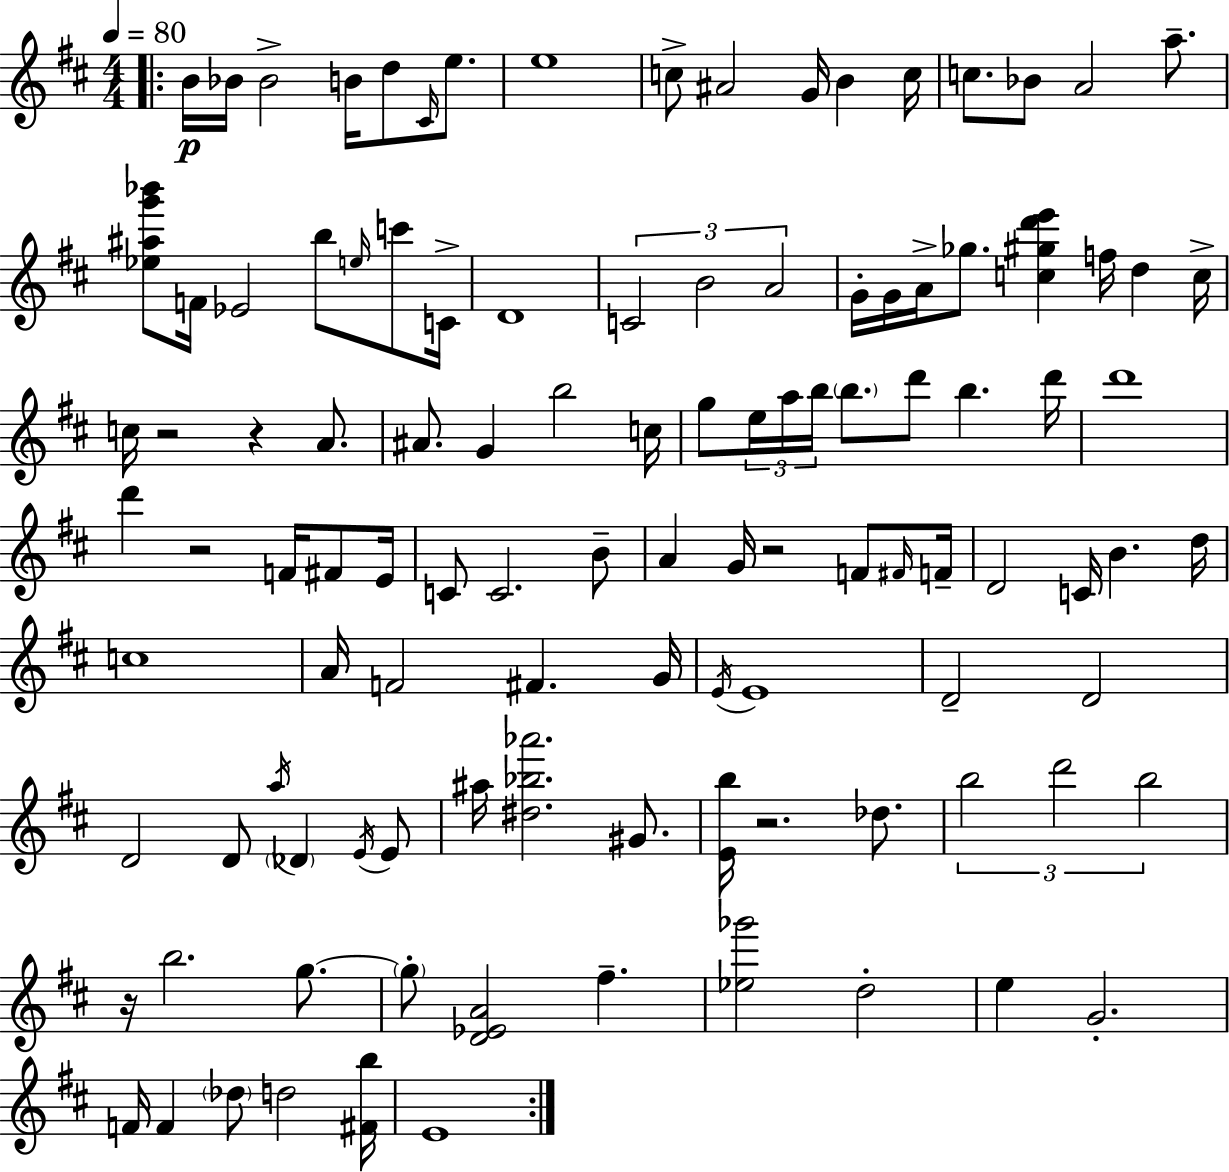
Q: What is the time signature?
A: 4/4